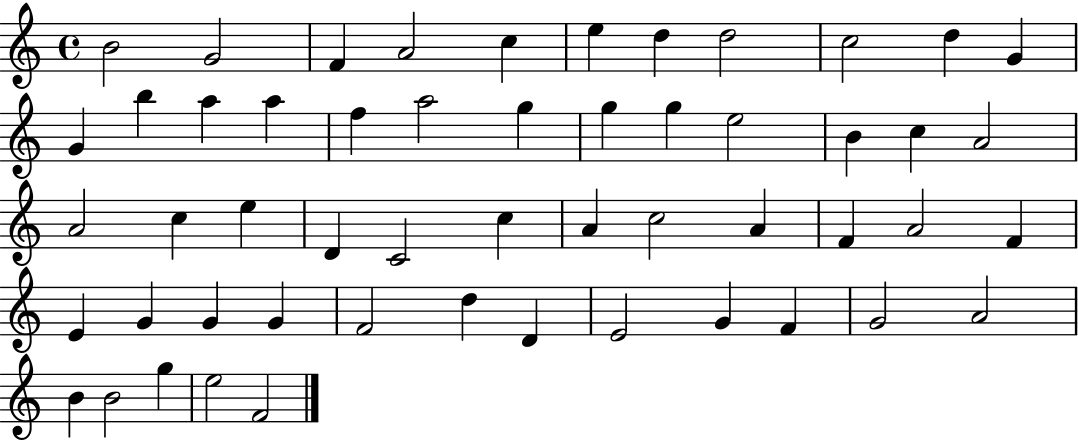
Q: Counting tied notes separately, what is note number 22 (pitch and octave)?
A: B4